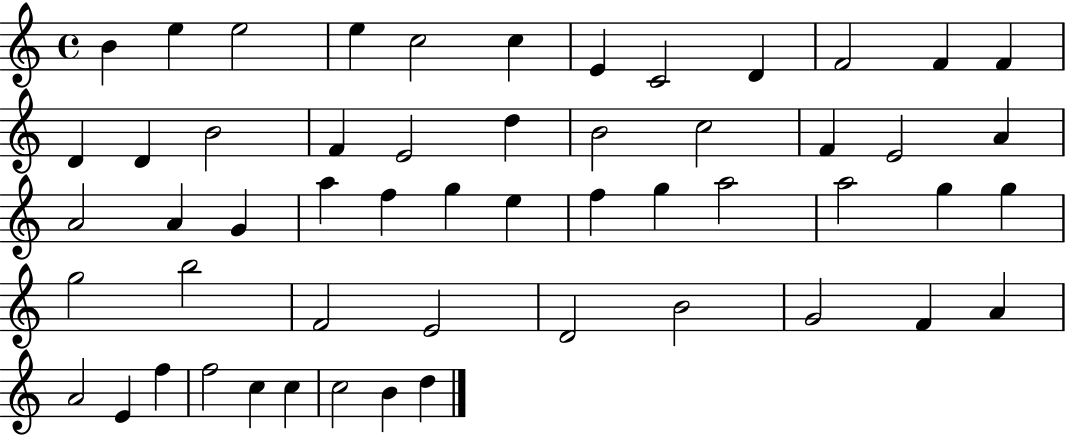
{
  \clef treble
  \time 4/4
  \defaultTimeSignature
  \key c \major
  b'4 e''4 e''2 | e''4 c''2 c''4 | e'4 c'2 d'4 | f'2 f'4 f'4 | \break d'4 d'4 b'2 | f'4 e'2 d''4 | b'2 c''2 | f'4 e'2 a'4 | \break a'2 a'4 g'4 | a''4 f''4 g''4 e''4 | f''4 g''4 a''2 | a''2 g''4 g''4 | \break g''2 b''2 | f'2 e'2 | d'2 b'2 | g'2 f'4 a'4 | \break a'2 e'4 f''4 | f''2 c''4 c''4 | c''2 b'4 d''4 | \bar "|."
}